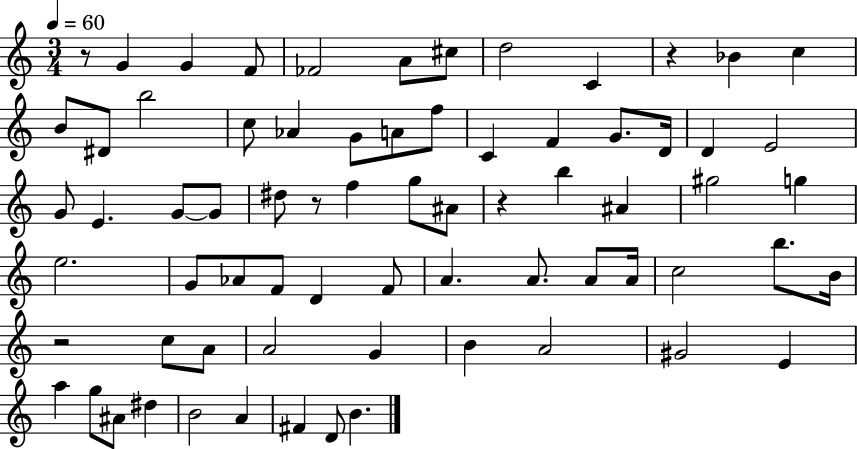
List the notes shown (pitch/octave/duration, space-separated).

R/e G4/q G4/q F4/e Fb4/h A4/e C#5/e D5/h C4/q R/q Bb4/q C5/q B4/e D#4/e B5/h C5/e Ab4/q G4/e A4/e F5/e C4/q F4/q G4/e. D4/s D4/q E4/h G4/e E4/q. G4/e G4/e D#5/e R/e F5/q G5/e A#4/e R/q B5/q A#4/q G#5/h G5/q E5/h. G4/e Ab4/e F4/e D4/q F4/e A4/q. A4/e. A4/e A4/s C5/h B5/e. B4/s R/h C5/e A4/e A4/h G4/q B4/q A4/h G#4/h E4/q A5/q G5/e A#4/e D#5/q B4/h A4/q F#4/q D4/e B4/q.